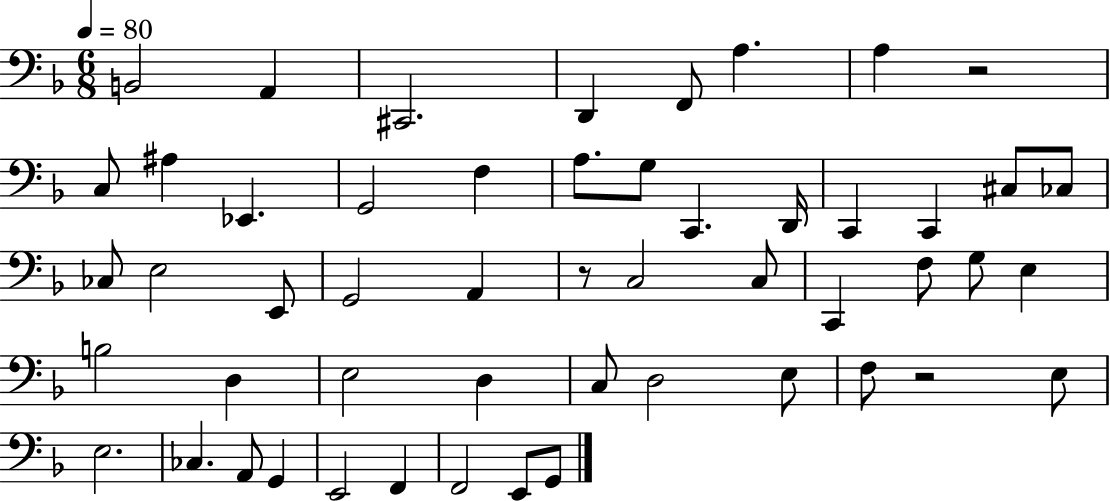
{
  \clef bass
  \numericTimeSignature
  \time 6/8
  \key f \major
  \tempo 4 = 80
  b,2 a,4 | cis,2. | d,4 f,8 a4. | a4 r2 | \break c8 ais4 ees,4. | g,2 f4 | a8. g8 c,4. d,16 | c,4 c,4 cis8 ces8 | \break ces8 e2 e,8 | g,2 a,4 | r8 c2 c8 | c,4 f8 g8 e4 | \break b2 d4 | e2 d4 | c8 d2 e8 | f8 r2 e8 | \break e2. | ces4. a,8 g,4 | e,2 f,4 | f,2 e,8 g,8 | \break \bar "|."
}